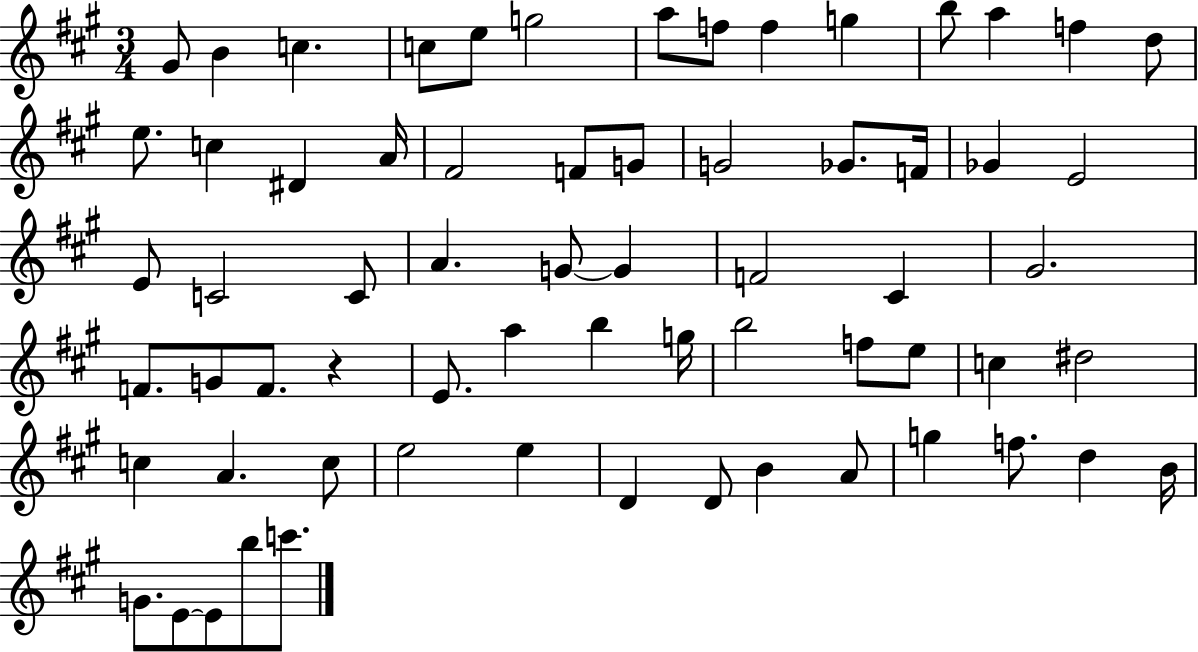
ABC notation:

X:1
T:
M:3/4
L:1/8
K:A
G B2 =c3 | =c e =g4 | a =f =f2 =g2 | b a2 =f2 d |
e3/2 =c2 ^D2 A/2 | F4 =F =G | =G4 _G3/2 =F/2 | _G2 E4 |
E =C4 =C | A3 =G- =G2 | =F4 C2 | G6 |
=F3/2 =G =F3/2 z2 | E3/2 a2 b2 =g/2 | b4 =f e | =c2 ^d4 |
=c2 A3 =c | e4 e2 | D2 D B2 A | =g2 =f3/2 d2 B/2 |
=G3/2 E- E b =c'3/2 |]